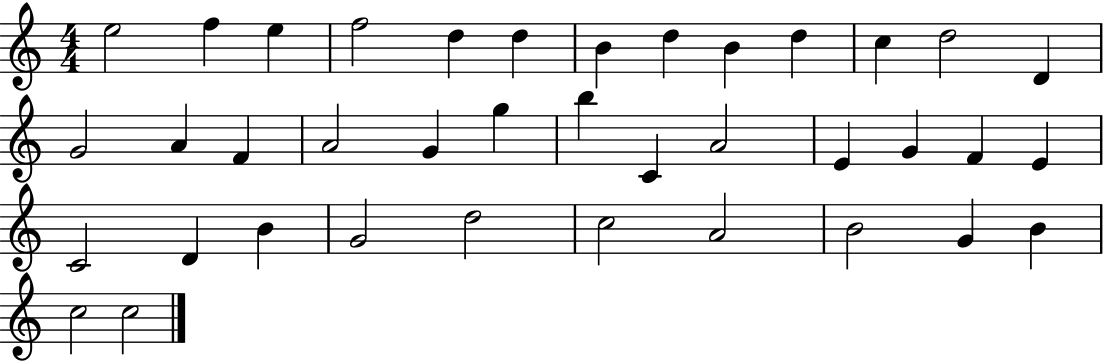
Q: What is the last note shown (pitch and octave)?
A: C5